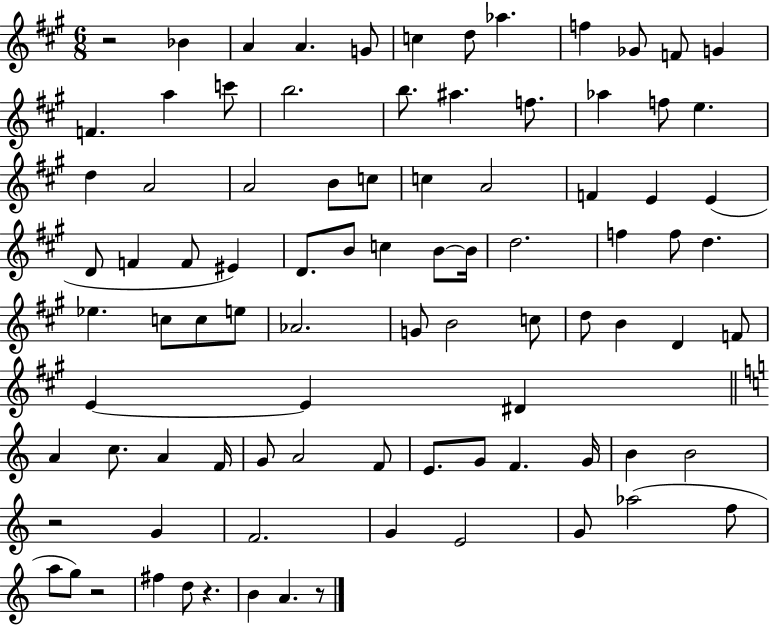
{
  \clef treble
  \numericTimeSignature
  \time 6/8
  \key a \major
  r2 bes'4 | a'4 a'4. g'8 | c''4 d''8 aes''4. | f''4 ges'8 f'8 g'4 | \break f'4. a''4 c'''8 | b''2. | b''8. ais''4. f''8. | aes''4 f''8 e''4. | \break d''4 a'2 | a'2 b'8 c''8 | c''4 a'2 | f'4 e'4 e'4( | \break d'8 f'4 f'8 eis'4) | d'8. b'8 c''4 b'8~ b'16 | d''2. | f''4 f''8 d''4. | \break ees''4. c''8 c''8 e''8 | aes'2. | g'8 b'2 c''8 | d''8 b'4 d'4 f'8 | \break e'4~ e'4 dis'4 | \bar "||" \break \key a \minor a'4 c''8. a'4 f'16 | g'8 a'2 f'8 | e'8. g'8 f'4. g'16 | b'4 b'2 | \break r2 g'4 | f'2. | g'4 e'2 | g'8 aes''2( f''8 | \break a''8 g''8) r2 | fis''4 d''8 r4. | b'4 a'4. r8 | \bar "|."
}